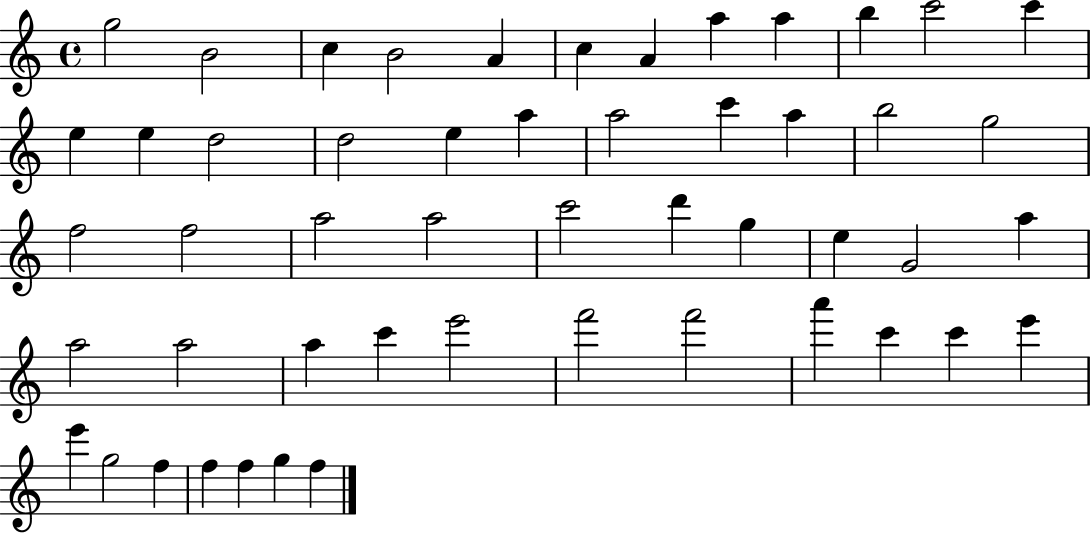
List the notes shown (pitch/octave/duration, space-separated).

G5/h B4/h C5/q B4/h A4/q C5/q A4/q A5/q A5/q B5/q C6/h C6/q E5/q E5/q D5/h D5/h E5/q A5/q A5/h C6/q A5/q B5/h G5/h F5/h F5/h A5/h A5/h C6/h D6/q G5/q E5/q G4/h A5/q A5/h A5/h A5/q C6/q E6/h F6/h F6/h A6/q C6/q C6/q E6/q E6/q G5/h F5/q F5/q F5/q G5/q F5/q